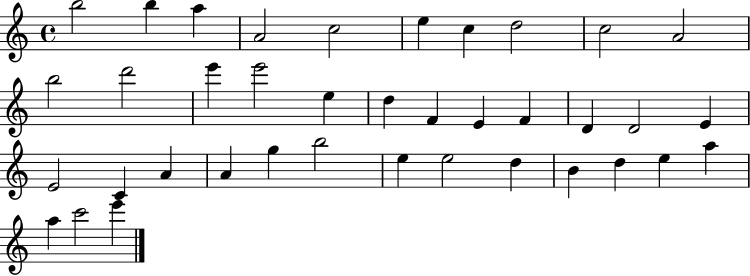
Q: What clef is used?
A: treble